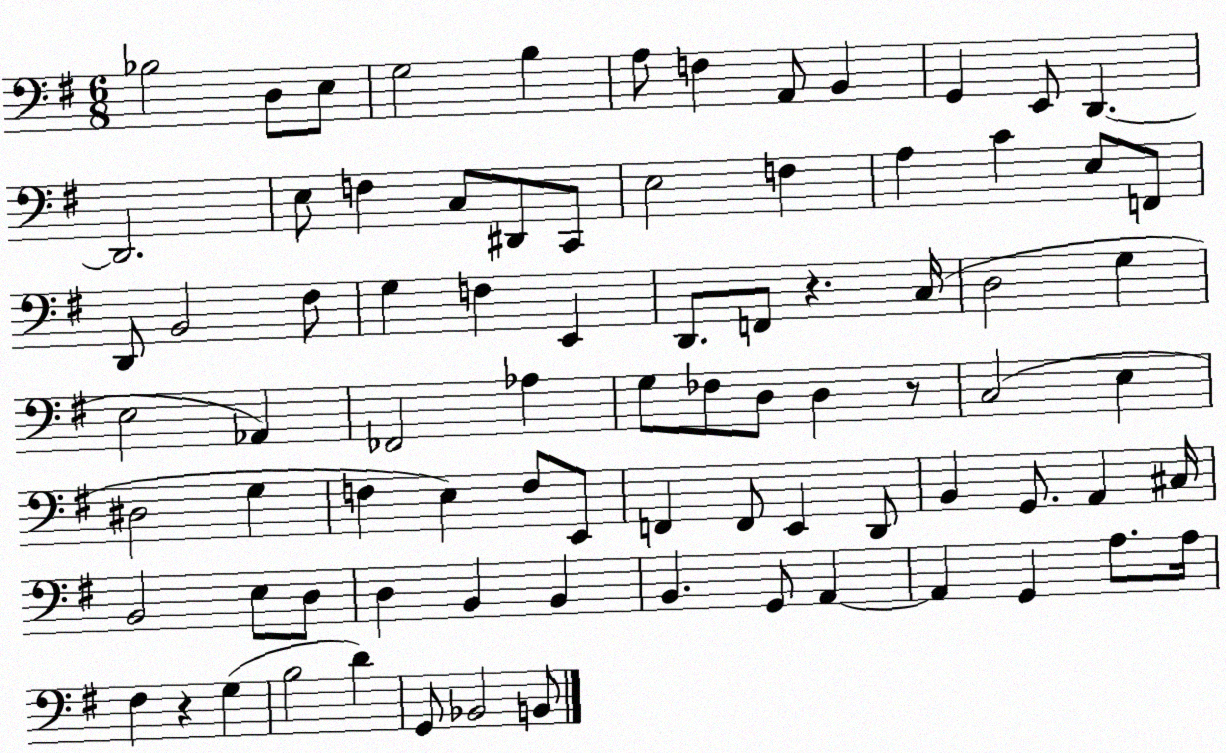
X:1
T:
M:6/8
L:1/8
K:G clef=bass
_B,4 D, E, | G,4 B,2 | A, =F,2 A,, B,,2 | G,,2 E,, D,,3- |
D,,6 | E, =F,2 C, ^D,, C,, | E,4 =F,2 | A,2 C2 E, =F,, |
D,, B,,4 F, | G,2 =F,2 E,,2 | D,,3/2 =F,, z3 (C,/2 | D,4 G,2 |
E,4 _A,,2) | _F,,4 _A,2 | G, _F, D, D,2 z | (C,4 E,2 |
^D,4 G,2 | =F,2 E,2) =F, E,, | =F,,2 =F,, E,,2 D,, | B,,2 G,,3/2 A,,2 ^C,/2 |
B,,4 E, D, | D,2 B,,2 B,,2 | B,,3 G,, A,,2- | A,,2 G,,2 A,3/2 A,/2 |
F,2 z2 (G,2 | B,4 D2) | G,, _B,,4 =B,, |]